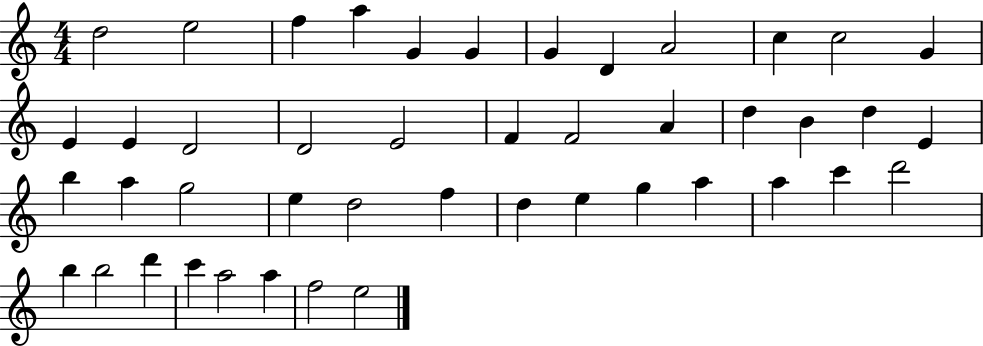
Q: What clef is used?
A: treble